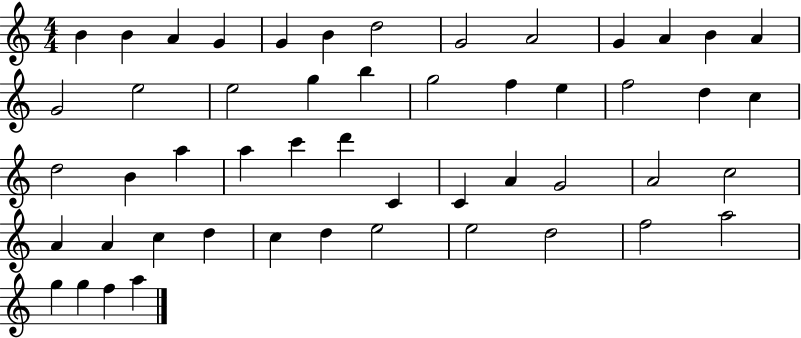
X:1
T:
M:4/4
L:1/8
K:C
B2 B2 A2 G2 | G2 B2 d4 | G4 A4 | G2 A2 B2 A2 |
G4 e4 | e4 g2 b2 | g4 f2 e2 | f4 d2 c2 |
d4 B2 a2 | a2 c'2 d'2 C2 | C2 A2 G4 | A4 c4 |
A2 A2 c2 d2 | c2 d2 e4 | e4 d4 | f4 a4 |
g2 g2 f2 a2 |]